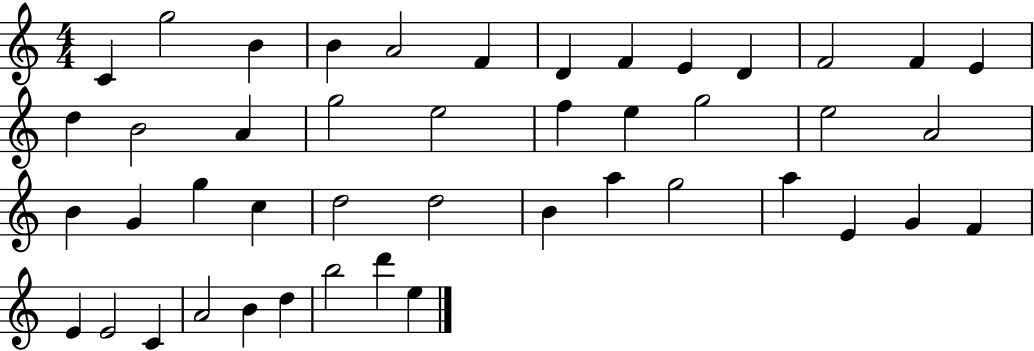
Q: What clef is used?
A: treble